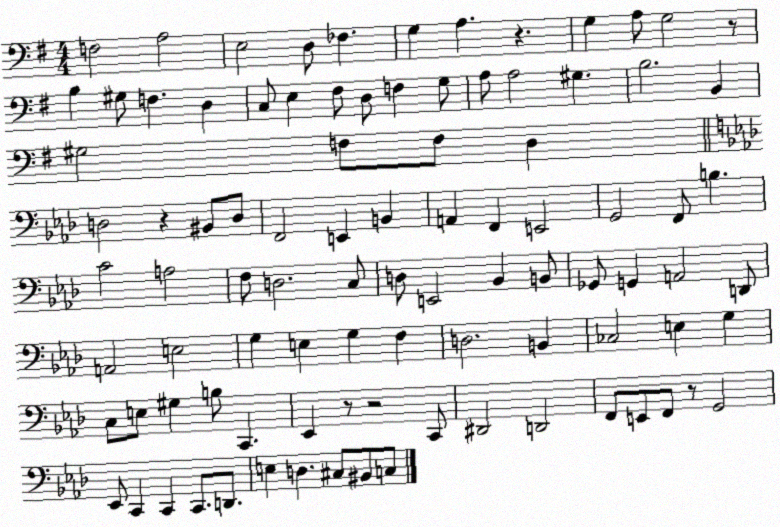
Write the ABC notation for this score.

X:1
T:
M:4/4
L:1/8
K:G clef=bass
=F,4 A,4 | E,4 D, _F,3 | G,2 A,3 z3 | G,2 A, G,4 z |
B,2 ^G, =F,3 D,2 | C, E,2 F, D, =F,2 G, | A, A,4 ^G,3 | B,6 B,,2 |
^G,4 =F, =F, D,2 ||
K:Ab clef=bass
=D,4 z2 ^B,, =D, | F,,4 =E,,2 =B,,2 | =A,,2 F,,2 =E,,4 | G,,4 F,, =B,3 |
C4 =A,4 | F, =D,6 C, | =D, =E,,4 B,,2 =B,, | _G,, =G,,2 =A,,4 =D,, |
=A,,4 =E,4 | G,2 =E,2 G,2 F,2 | =D,6 =B,,2 | _C,4 =E,2 G,2 |
C, =E, ^G,2 =B, C,,3 | E,,2 z z4 C,, | ^D,,4 =D,,4 | F,, =E,, F,, z G,,4 |
E,, C,,2 C,,2 C,,3/2 =D,,3/2 | =E,2 =D,3 ^C, ^B,, =C, |]